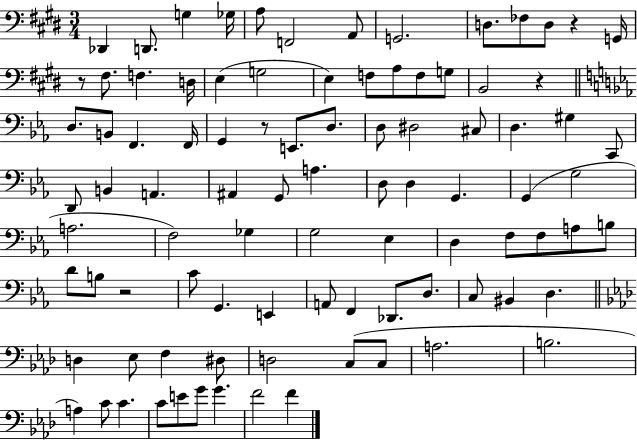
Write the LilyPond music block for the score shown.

{
  \clef bass
  \numericTimeSignature
  \time 3/4
  \key e \major
  des,4 d,8. g4 ges16 | a8 f,2 a,8 | g,2. | d8. fes8 d8 r4 g,16 | \break r8 fis8. f4. d16 | e4( g2 | e4) f8 a8 f8 g8 | b,2 r4 | \break \bar "||" \break \key ees \major d8. b,8 f,4. f,16 | g,4 r8 e,8. d8. | d8 dis2 cis8 | d4. gis4 c,8 | \break d,8 b,4 a,4. | ais,4 g,8 a4. | d8 d4 g,4. | g,4( g2 | \break a2. | f2) ges4 | g2 ees4 | d4 f8 f8 a8 b8 | \break d'8 b8 r2 | c'8 g,4. e,4 | a,8 f,4 des,8. d8. | c8 bis,4 d4. | \break \bar "||" \break \key aes \major d4 ees8 f4 dis8 | d2 c8( c8 | a2. | b2. | \break a4) c'8 c'4. | c'8 e'8 g'8 g'4. | f'2 f'4 | \bar "|."
}